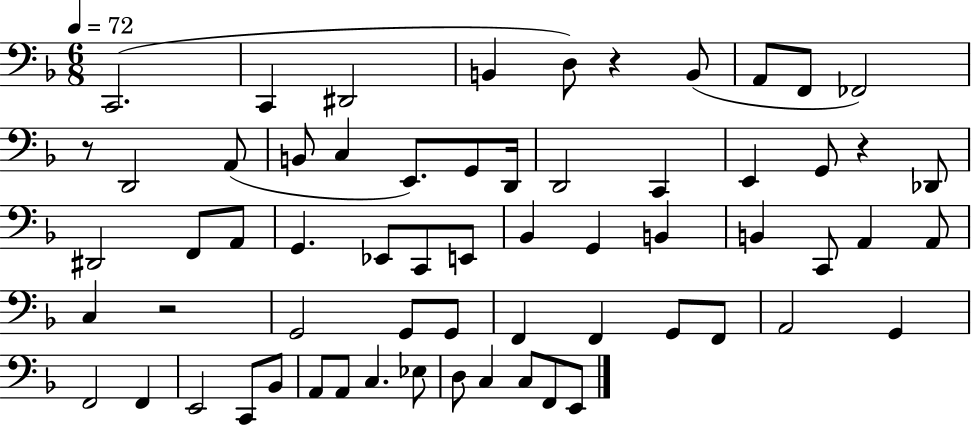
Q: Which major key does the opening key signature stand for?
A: F major